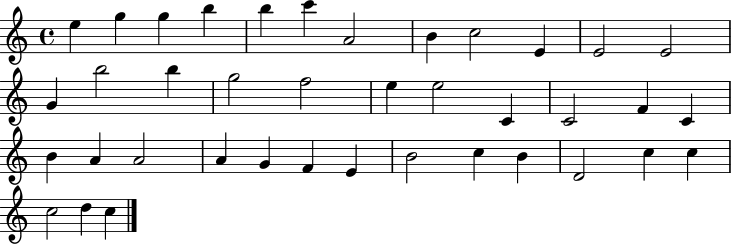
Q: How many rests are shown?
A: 0